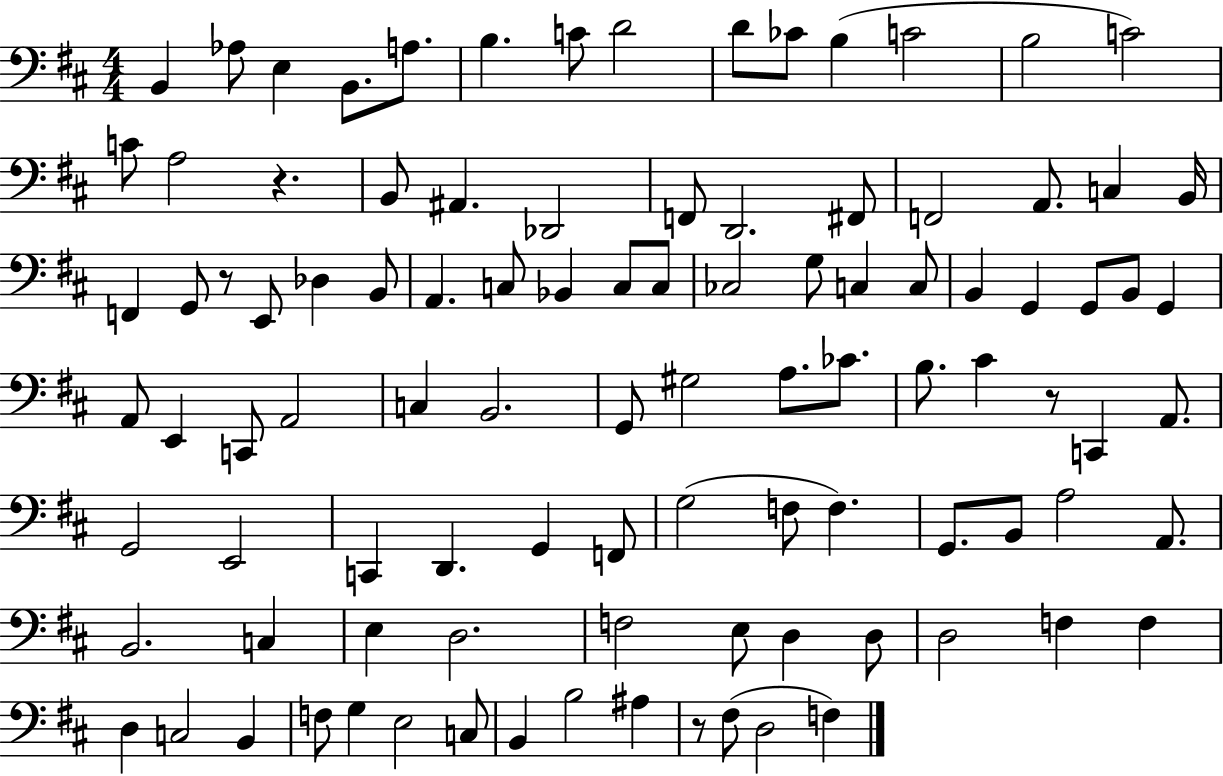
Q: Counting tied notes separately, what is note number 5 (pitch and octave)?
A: A3